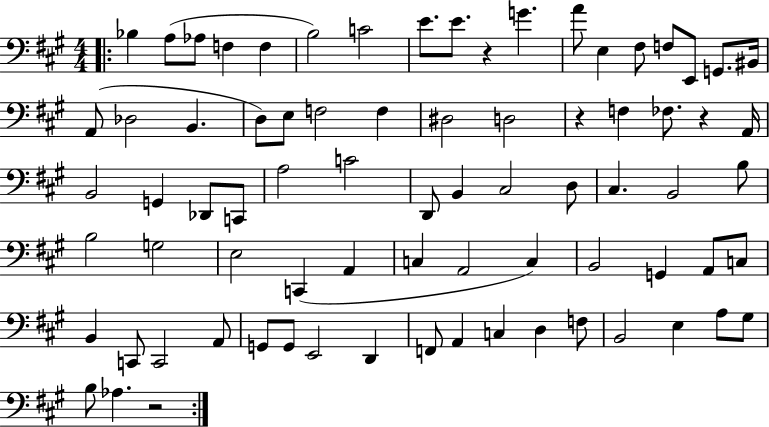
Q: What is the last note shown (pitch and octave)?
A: Ab3